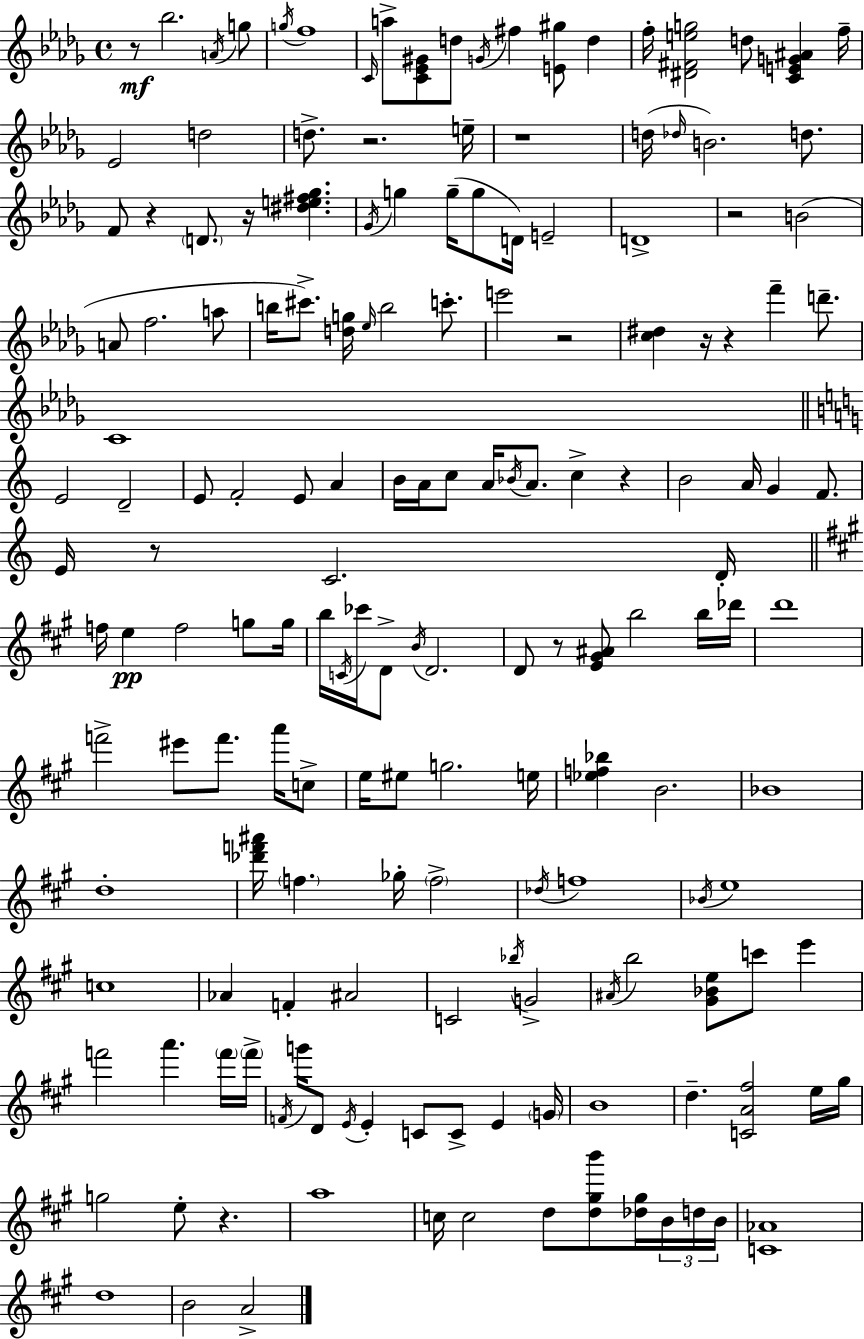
X:1
T:
M:C
L:1/8
K:Bbm
!mf!z b6 {/=A/2} =g | {/=g/2} f8 | {C/2} !accent!=a [CE^G] =d {/=G/2} ^f2 [=E^g] =d2 | .f/2 [^D^F=e=g]4 =d [C=E=G^A]2 !tenuto!=f/2 |
E4 =d4 | !accent!=d3/2 z6 !tenuto!=e/2 | z8 | (=d/2 {_d/2} =B6) =d3/2 |
F z2 =D3/2 z/2 [^d=e^fg]3 | {/G/2} =g2 (!tenuto!=g/2 =g =D/2) !tenuto!=E4 | !accent!=D8 | z4 (=B4 |
=A f6 =a | =b/2 !accent!^c'3/2) [=d=g]/2 {e/2} =b4 .=c'3/2 | =e'4 z4 | [c^d]2 z/2 z2 !tenuto!f'2 !tenuto!=d'3/2 |
C8 ||
K:C
E4 !tenuto!D4 | E .F4 E A2 | B/2 A/2 c A/2 {/_B/2} A3/2 !accent!c2 z2 | B4 A/2 G2 F3/2 |
E/2 z C6 .D/2 ||
K:A
=f/2 !pp!e2 =f4 =g =g/2 | b/2 {/=C/2} _c'/2 !accent!D {/B/2} D6 | D z [EG^A] b4 b/2 _d'/2 | d'8 |
!accent!=f'4 ^e' =f'3/2 a'/2 !accent!=c | e/2 ^e =g6 =e/2 | [_e=f_b]2 =B6 | _B8 |
.d8 | [_d'=f'^a']/2 =f3 ._g/2 !accent!=f4 | {/_d/2} =f8 | {/_B/2} e8 |
=c8 | _A2 .=F2 ^A4 | =C4 {/_b/2} !accent!=G4 | {/^A/2} b4 [G_Be] =c' e'2 |
=f'4 a'3 =f'/2 !accent!=f'/2 | {/=F/2} =g'/2 D {/E/2} .E2 =C !accent!=C E2 =G/2 | B8 | !tenuto!d3 [=CAf]4 e/2 g/2 |
=g4 .e z3 | a8 | =c/2 =c4 d [dgb'] [_dg]/2 (3B/2 =d/2 B/2 | [=C_A]8 |
d8 | B4 !accent!A4 |]